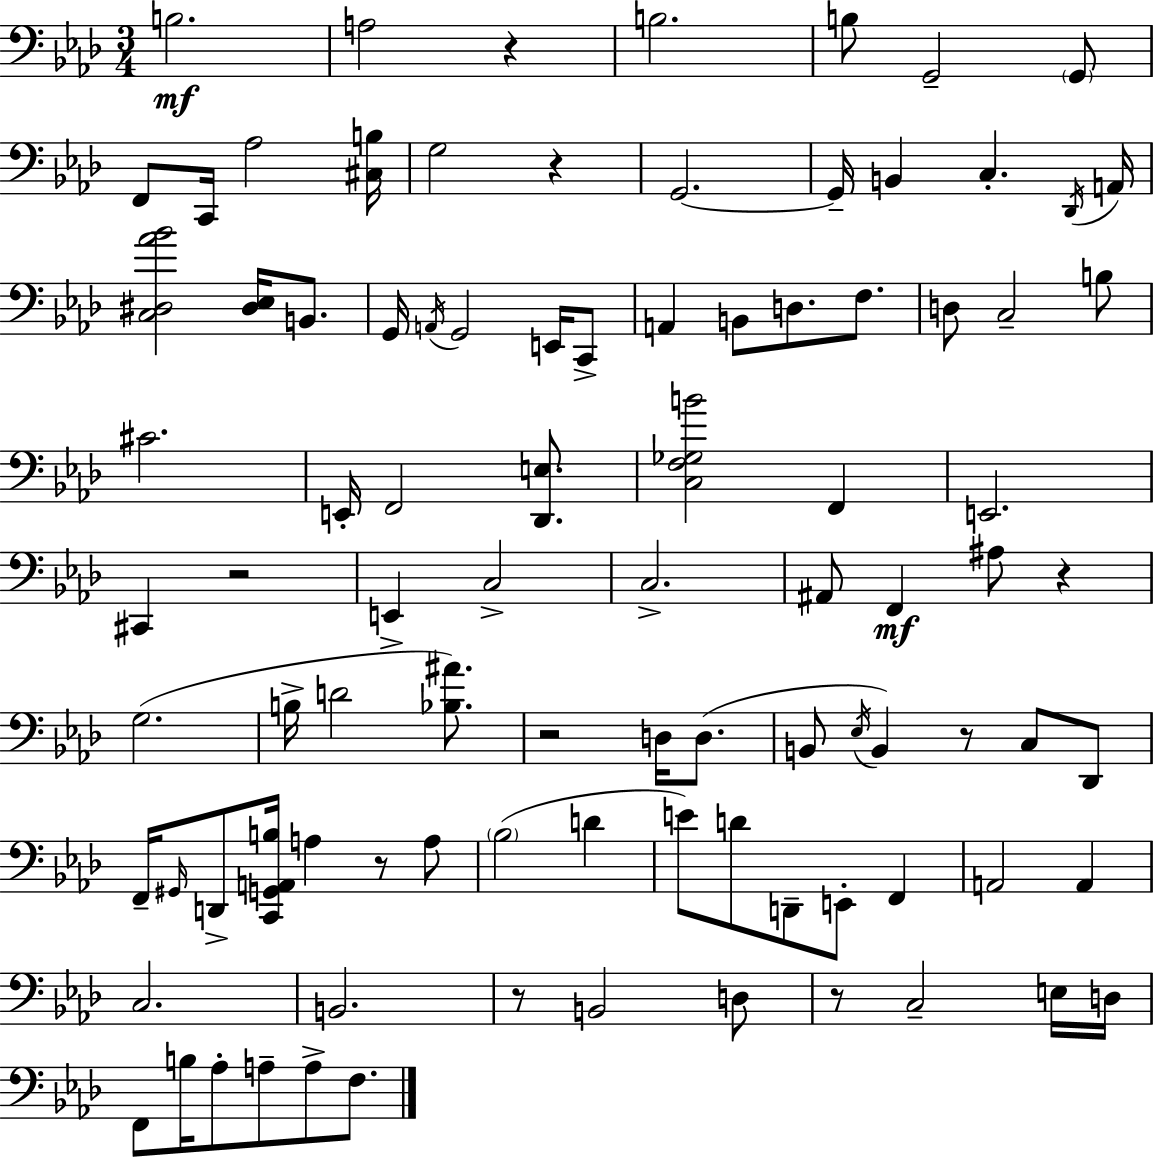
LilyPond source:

{
  \clef bass
  \numericTimeSignature
  \time 3/4
  \key aes \major
  b2.\mf | a2 r4 | b2. | b8 g,2-- \parenthesize g,8 | \break f,8 c,16 aes2 <cis b>16 | g2 r4 | g,2.~ | g,16-- b,4 c4.-. \acciaccatura { des,16 } a,16 | \break <c dis aes' bes'>2 <dis ees>16 b,8. | g,16 \acciaccatura { a,16 } g,2 e,16 c,8-> | a,4 b,8 d8. f8. | d8 c2-- b8 | \break cis'2. | e,16-. f,2 <des, e>8. | <c f ges b'>2 f,4 | e,2. | \break cis,4 r2 | e,4-> c2-> | c2.-> | ais,8 f,4\mf ais8 r4 | \break g2.( | b16-> d'2 <bes ais'>8.) | r2 d16 d8.( | b,8 \acciaccatura { ees16 }) b,4 r8 c8 des,8 | \break f,16-- \grace { gis,16 } d,8-> <c, g, a, b>16 a4 r8 a8 | \parenthesize bes2( d'4 | e'8) d'8 d,8-- e,8-. f,4 | a,2 a,4 | \break c2. | b,2. | r8 b,2 d8 | r8 c2-- e16 d16 | \break f,8 b16 aes8-. a8-- a8-> f8. | \bar "|."
}